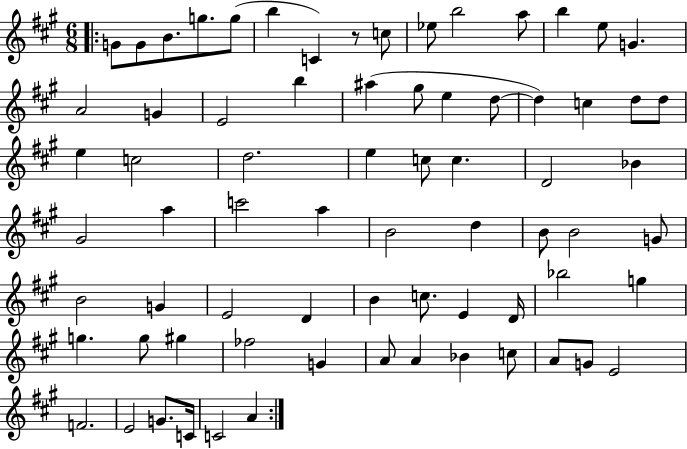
G4/e G4/e B4/e. G5/e. G5/e B5/q C4/q R/e C5/e Eb5/e B5/h A5/e B5/q E5/e G4/q. A4/h G4/q E4/h B5/q A#5/q G#5/e E5/q D5/e D5/q C5/q D5/e D5/e E5/q C5/h D5/h. E5/q C5/e C5/q. D4/h Bb4/q G#4/h A5/q C6/h A5/q B4/h D5/q B4/e B4/h G4/e B4/h G4/q E4/h D4/q B4/q C5/e. E4/q D4/s Bb5/h G5/q G5/q. G5/e G#5/q Fb5/h G4/q A4/e A4/q Bb4/q C5/e A4/e G4/e E4/h F4/h. E4/h G4/e. C4/s C4/h A4/q